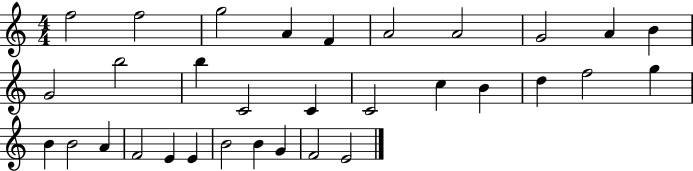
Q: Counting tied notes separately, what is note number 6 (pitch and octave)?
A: A4